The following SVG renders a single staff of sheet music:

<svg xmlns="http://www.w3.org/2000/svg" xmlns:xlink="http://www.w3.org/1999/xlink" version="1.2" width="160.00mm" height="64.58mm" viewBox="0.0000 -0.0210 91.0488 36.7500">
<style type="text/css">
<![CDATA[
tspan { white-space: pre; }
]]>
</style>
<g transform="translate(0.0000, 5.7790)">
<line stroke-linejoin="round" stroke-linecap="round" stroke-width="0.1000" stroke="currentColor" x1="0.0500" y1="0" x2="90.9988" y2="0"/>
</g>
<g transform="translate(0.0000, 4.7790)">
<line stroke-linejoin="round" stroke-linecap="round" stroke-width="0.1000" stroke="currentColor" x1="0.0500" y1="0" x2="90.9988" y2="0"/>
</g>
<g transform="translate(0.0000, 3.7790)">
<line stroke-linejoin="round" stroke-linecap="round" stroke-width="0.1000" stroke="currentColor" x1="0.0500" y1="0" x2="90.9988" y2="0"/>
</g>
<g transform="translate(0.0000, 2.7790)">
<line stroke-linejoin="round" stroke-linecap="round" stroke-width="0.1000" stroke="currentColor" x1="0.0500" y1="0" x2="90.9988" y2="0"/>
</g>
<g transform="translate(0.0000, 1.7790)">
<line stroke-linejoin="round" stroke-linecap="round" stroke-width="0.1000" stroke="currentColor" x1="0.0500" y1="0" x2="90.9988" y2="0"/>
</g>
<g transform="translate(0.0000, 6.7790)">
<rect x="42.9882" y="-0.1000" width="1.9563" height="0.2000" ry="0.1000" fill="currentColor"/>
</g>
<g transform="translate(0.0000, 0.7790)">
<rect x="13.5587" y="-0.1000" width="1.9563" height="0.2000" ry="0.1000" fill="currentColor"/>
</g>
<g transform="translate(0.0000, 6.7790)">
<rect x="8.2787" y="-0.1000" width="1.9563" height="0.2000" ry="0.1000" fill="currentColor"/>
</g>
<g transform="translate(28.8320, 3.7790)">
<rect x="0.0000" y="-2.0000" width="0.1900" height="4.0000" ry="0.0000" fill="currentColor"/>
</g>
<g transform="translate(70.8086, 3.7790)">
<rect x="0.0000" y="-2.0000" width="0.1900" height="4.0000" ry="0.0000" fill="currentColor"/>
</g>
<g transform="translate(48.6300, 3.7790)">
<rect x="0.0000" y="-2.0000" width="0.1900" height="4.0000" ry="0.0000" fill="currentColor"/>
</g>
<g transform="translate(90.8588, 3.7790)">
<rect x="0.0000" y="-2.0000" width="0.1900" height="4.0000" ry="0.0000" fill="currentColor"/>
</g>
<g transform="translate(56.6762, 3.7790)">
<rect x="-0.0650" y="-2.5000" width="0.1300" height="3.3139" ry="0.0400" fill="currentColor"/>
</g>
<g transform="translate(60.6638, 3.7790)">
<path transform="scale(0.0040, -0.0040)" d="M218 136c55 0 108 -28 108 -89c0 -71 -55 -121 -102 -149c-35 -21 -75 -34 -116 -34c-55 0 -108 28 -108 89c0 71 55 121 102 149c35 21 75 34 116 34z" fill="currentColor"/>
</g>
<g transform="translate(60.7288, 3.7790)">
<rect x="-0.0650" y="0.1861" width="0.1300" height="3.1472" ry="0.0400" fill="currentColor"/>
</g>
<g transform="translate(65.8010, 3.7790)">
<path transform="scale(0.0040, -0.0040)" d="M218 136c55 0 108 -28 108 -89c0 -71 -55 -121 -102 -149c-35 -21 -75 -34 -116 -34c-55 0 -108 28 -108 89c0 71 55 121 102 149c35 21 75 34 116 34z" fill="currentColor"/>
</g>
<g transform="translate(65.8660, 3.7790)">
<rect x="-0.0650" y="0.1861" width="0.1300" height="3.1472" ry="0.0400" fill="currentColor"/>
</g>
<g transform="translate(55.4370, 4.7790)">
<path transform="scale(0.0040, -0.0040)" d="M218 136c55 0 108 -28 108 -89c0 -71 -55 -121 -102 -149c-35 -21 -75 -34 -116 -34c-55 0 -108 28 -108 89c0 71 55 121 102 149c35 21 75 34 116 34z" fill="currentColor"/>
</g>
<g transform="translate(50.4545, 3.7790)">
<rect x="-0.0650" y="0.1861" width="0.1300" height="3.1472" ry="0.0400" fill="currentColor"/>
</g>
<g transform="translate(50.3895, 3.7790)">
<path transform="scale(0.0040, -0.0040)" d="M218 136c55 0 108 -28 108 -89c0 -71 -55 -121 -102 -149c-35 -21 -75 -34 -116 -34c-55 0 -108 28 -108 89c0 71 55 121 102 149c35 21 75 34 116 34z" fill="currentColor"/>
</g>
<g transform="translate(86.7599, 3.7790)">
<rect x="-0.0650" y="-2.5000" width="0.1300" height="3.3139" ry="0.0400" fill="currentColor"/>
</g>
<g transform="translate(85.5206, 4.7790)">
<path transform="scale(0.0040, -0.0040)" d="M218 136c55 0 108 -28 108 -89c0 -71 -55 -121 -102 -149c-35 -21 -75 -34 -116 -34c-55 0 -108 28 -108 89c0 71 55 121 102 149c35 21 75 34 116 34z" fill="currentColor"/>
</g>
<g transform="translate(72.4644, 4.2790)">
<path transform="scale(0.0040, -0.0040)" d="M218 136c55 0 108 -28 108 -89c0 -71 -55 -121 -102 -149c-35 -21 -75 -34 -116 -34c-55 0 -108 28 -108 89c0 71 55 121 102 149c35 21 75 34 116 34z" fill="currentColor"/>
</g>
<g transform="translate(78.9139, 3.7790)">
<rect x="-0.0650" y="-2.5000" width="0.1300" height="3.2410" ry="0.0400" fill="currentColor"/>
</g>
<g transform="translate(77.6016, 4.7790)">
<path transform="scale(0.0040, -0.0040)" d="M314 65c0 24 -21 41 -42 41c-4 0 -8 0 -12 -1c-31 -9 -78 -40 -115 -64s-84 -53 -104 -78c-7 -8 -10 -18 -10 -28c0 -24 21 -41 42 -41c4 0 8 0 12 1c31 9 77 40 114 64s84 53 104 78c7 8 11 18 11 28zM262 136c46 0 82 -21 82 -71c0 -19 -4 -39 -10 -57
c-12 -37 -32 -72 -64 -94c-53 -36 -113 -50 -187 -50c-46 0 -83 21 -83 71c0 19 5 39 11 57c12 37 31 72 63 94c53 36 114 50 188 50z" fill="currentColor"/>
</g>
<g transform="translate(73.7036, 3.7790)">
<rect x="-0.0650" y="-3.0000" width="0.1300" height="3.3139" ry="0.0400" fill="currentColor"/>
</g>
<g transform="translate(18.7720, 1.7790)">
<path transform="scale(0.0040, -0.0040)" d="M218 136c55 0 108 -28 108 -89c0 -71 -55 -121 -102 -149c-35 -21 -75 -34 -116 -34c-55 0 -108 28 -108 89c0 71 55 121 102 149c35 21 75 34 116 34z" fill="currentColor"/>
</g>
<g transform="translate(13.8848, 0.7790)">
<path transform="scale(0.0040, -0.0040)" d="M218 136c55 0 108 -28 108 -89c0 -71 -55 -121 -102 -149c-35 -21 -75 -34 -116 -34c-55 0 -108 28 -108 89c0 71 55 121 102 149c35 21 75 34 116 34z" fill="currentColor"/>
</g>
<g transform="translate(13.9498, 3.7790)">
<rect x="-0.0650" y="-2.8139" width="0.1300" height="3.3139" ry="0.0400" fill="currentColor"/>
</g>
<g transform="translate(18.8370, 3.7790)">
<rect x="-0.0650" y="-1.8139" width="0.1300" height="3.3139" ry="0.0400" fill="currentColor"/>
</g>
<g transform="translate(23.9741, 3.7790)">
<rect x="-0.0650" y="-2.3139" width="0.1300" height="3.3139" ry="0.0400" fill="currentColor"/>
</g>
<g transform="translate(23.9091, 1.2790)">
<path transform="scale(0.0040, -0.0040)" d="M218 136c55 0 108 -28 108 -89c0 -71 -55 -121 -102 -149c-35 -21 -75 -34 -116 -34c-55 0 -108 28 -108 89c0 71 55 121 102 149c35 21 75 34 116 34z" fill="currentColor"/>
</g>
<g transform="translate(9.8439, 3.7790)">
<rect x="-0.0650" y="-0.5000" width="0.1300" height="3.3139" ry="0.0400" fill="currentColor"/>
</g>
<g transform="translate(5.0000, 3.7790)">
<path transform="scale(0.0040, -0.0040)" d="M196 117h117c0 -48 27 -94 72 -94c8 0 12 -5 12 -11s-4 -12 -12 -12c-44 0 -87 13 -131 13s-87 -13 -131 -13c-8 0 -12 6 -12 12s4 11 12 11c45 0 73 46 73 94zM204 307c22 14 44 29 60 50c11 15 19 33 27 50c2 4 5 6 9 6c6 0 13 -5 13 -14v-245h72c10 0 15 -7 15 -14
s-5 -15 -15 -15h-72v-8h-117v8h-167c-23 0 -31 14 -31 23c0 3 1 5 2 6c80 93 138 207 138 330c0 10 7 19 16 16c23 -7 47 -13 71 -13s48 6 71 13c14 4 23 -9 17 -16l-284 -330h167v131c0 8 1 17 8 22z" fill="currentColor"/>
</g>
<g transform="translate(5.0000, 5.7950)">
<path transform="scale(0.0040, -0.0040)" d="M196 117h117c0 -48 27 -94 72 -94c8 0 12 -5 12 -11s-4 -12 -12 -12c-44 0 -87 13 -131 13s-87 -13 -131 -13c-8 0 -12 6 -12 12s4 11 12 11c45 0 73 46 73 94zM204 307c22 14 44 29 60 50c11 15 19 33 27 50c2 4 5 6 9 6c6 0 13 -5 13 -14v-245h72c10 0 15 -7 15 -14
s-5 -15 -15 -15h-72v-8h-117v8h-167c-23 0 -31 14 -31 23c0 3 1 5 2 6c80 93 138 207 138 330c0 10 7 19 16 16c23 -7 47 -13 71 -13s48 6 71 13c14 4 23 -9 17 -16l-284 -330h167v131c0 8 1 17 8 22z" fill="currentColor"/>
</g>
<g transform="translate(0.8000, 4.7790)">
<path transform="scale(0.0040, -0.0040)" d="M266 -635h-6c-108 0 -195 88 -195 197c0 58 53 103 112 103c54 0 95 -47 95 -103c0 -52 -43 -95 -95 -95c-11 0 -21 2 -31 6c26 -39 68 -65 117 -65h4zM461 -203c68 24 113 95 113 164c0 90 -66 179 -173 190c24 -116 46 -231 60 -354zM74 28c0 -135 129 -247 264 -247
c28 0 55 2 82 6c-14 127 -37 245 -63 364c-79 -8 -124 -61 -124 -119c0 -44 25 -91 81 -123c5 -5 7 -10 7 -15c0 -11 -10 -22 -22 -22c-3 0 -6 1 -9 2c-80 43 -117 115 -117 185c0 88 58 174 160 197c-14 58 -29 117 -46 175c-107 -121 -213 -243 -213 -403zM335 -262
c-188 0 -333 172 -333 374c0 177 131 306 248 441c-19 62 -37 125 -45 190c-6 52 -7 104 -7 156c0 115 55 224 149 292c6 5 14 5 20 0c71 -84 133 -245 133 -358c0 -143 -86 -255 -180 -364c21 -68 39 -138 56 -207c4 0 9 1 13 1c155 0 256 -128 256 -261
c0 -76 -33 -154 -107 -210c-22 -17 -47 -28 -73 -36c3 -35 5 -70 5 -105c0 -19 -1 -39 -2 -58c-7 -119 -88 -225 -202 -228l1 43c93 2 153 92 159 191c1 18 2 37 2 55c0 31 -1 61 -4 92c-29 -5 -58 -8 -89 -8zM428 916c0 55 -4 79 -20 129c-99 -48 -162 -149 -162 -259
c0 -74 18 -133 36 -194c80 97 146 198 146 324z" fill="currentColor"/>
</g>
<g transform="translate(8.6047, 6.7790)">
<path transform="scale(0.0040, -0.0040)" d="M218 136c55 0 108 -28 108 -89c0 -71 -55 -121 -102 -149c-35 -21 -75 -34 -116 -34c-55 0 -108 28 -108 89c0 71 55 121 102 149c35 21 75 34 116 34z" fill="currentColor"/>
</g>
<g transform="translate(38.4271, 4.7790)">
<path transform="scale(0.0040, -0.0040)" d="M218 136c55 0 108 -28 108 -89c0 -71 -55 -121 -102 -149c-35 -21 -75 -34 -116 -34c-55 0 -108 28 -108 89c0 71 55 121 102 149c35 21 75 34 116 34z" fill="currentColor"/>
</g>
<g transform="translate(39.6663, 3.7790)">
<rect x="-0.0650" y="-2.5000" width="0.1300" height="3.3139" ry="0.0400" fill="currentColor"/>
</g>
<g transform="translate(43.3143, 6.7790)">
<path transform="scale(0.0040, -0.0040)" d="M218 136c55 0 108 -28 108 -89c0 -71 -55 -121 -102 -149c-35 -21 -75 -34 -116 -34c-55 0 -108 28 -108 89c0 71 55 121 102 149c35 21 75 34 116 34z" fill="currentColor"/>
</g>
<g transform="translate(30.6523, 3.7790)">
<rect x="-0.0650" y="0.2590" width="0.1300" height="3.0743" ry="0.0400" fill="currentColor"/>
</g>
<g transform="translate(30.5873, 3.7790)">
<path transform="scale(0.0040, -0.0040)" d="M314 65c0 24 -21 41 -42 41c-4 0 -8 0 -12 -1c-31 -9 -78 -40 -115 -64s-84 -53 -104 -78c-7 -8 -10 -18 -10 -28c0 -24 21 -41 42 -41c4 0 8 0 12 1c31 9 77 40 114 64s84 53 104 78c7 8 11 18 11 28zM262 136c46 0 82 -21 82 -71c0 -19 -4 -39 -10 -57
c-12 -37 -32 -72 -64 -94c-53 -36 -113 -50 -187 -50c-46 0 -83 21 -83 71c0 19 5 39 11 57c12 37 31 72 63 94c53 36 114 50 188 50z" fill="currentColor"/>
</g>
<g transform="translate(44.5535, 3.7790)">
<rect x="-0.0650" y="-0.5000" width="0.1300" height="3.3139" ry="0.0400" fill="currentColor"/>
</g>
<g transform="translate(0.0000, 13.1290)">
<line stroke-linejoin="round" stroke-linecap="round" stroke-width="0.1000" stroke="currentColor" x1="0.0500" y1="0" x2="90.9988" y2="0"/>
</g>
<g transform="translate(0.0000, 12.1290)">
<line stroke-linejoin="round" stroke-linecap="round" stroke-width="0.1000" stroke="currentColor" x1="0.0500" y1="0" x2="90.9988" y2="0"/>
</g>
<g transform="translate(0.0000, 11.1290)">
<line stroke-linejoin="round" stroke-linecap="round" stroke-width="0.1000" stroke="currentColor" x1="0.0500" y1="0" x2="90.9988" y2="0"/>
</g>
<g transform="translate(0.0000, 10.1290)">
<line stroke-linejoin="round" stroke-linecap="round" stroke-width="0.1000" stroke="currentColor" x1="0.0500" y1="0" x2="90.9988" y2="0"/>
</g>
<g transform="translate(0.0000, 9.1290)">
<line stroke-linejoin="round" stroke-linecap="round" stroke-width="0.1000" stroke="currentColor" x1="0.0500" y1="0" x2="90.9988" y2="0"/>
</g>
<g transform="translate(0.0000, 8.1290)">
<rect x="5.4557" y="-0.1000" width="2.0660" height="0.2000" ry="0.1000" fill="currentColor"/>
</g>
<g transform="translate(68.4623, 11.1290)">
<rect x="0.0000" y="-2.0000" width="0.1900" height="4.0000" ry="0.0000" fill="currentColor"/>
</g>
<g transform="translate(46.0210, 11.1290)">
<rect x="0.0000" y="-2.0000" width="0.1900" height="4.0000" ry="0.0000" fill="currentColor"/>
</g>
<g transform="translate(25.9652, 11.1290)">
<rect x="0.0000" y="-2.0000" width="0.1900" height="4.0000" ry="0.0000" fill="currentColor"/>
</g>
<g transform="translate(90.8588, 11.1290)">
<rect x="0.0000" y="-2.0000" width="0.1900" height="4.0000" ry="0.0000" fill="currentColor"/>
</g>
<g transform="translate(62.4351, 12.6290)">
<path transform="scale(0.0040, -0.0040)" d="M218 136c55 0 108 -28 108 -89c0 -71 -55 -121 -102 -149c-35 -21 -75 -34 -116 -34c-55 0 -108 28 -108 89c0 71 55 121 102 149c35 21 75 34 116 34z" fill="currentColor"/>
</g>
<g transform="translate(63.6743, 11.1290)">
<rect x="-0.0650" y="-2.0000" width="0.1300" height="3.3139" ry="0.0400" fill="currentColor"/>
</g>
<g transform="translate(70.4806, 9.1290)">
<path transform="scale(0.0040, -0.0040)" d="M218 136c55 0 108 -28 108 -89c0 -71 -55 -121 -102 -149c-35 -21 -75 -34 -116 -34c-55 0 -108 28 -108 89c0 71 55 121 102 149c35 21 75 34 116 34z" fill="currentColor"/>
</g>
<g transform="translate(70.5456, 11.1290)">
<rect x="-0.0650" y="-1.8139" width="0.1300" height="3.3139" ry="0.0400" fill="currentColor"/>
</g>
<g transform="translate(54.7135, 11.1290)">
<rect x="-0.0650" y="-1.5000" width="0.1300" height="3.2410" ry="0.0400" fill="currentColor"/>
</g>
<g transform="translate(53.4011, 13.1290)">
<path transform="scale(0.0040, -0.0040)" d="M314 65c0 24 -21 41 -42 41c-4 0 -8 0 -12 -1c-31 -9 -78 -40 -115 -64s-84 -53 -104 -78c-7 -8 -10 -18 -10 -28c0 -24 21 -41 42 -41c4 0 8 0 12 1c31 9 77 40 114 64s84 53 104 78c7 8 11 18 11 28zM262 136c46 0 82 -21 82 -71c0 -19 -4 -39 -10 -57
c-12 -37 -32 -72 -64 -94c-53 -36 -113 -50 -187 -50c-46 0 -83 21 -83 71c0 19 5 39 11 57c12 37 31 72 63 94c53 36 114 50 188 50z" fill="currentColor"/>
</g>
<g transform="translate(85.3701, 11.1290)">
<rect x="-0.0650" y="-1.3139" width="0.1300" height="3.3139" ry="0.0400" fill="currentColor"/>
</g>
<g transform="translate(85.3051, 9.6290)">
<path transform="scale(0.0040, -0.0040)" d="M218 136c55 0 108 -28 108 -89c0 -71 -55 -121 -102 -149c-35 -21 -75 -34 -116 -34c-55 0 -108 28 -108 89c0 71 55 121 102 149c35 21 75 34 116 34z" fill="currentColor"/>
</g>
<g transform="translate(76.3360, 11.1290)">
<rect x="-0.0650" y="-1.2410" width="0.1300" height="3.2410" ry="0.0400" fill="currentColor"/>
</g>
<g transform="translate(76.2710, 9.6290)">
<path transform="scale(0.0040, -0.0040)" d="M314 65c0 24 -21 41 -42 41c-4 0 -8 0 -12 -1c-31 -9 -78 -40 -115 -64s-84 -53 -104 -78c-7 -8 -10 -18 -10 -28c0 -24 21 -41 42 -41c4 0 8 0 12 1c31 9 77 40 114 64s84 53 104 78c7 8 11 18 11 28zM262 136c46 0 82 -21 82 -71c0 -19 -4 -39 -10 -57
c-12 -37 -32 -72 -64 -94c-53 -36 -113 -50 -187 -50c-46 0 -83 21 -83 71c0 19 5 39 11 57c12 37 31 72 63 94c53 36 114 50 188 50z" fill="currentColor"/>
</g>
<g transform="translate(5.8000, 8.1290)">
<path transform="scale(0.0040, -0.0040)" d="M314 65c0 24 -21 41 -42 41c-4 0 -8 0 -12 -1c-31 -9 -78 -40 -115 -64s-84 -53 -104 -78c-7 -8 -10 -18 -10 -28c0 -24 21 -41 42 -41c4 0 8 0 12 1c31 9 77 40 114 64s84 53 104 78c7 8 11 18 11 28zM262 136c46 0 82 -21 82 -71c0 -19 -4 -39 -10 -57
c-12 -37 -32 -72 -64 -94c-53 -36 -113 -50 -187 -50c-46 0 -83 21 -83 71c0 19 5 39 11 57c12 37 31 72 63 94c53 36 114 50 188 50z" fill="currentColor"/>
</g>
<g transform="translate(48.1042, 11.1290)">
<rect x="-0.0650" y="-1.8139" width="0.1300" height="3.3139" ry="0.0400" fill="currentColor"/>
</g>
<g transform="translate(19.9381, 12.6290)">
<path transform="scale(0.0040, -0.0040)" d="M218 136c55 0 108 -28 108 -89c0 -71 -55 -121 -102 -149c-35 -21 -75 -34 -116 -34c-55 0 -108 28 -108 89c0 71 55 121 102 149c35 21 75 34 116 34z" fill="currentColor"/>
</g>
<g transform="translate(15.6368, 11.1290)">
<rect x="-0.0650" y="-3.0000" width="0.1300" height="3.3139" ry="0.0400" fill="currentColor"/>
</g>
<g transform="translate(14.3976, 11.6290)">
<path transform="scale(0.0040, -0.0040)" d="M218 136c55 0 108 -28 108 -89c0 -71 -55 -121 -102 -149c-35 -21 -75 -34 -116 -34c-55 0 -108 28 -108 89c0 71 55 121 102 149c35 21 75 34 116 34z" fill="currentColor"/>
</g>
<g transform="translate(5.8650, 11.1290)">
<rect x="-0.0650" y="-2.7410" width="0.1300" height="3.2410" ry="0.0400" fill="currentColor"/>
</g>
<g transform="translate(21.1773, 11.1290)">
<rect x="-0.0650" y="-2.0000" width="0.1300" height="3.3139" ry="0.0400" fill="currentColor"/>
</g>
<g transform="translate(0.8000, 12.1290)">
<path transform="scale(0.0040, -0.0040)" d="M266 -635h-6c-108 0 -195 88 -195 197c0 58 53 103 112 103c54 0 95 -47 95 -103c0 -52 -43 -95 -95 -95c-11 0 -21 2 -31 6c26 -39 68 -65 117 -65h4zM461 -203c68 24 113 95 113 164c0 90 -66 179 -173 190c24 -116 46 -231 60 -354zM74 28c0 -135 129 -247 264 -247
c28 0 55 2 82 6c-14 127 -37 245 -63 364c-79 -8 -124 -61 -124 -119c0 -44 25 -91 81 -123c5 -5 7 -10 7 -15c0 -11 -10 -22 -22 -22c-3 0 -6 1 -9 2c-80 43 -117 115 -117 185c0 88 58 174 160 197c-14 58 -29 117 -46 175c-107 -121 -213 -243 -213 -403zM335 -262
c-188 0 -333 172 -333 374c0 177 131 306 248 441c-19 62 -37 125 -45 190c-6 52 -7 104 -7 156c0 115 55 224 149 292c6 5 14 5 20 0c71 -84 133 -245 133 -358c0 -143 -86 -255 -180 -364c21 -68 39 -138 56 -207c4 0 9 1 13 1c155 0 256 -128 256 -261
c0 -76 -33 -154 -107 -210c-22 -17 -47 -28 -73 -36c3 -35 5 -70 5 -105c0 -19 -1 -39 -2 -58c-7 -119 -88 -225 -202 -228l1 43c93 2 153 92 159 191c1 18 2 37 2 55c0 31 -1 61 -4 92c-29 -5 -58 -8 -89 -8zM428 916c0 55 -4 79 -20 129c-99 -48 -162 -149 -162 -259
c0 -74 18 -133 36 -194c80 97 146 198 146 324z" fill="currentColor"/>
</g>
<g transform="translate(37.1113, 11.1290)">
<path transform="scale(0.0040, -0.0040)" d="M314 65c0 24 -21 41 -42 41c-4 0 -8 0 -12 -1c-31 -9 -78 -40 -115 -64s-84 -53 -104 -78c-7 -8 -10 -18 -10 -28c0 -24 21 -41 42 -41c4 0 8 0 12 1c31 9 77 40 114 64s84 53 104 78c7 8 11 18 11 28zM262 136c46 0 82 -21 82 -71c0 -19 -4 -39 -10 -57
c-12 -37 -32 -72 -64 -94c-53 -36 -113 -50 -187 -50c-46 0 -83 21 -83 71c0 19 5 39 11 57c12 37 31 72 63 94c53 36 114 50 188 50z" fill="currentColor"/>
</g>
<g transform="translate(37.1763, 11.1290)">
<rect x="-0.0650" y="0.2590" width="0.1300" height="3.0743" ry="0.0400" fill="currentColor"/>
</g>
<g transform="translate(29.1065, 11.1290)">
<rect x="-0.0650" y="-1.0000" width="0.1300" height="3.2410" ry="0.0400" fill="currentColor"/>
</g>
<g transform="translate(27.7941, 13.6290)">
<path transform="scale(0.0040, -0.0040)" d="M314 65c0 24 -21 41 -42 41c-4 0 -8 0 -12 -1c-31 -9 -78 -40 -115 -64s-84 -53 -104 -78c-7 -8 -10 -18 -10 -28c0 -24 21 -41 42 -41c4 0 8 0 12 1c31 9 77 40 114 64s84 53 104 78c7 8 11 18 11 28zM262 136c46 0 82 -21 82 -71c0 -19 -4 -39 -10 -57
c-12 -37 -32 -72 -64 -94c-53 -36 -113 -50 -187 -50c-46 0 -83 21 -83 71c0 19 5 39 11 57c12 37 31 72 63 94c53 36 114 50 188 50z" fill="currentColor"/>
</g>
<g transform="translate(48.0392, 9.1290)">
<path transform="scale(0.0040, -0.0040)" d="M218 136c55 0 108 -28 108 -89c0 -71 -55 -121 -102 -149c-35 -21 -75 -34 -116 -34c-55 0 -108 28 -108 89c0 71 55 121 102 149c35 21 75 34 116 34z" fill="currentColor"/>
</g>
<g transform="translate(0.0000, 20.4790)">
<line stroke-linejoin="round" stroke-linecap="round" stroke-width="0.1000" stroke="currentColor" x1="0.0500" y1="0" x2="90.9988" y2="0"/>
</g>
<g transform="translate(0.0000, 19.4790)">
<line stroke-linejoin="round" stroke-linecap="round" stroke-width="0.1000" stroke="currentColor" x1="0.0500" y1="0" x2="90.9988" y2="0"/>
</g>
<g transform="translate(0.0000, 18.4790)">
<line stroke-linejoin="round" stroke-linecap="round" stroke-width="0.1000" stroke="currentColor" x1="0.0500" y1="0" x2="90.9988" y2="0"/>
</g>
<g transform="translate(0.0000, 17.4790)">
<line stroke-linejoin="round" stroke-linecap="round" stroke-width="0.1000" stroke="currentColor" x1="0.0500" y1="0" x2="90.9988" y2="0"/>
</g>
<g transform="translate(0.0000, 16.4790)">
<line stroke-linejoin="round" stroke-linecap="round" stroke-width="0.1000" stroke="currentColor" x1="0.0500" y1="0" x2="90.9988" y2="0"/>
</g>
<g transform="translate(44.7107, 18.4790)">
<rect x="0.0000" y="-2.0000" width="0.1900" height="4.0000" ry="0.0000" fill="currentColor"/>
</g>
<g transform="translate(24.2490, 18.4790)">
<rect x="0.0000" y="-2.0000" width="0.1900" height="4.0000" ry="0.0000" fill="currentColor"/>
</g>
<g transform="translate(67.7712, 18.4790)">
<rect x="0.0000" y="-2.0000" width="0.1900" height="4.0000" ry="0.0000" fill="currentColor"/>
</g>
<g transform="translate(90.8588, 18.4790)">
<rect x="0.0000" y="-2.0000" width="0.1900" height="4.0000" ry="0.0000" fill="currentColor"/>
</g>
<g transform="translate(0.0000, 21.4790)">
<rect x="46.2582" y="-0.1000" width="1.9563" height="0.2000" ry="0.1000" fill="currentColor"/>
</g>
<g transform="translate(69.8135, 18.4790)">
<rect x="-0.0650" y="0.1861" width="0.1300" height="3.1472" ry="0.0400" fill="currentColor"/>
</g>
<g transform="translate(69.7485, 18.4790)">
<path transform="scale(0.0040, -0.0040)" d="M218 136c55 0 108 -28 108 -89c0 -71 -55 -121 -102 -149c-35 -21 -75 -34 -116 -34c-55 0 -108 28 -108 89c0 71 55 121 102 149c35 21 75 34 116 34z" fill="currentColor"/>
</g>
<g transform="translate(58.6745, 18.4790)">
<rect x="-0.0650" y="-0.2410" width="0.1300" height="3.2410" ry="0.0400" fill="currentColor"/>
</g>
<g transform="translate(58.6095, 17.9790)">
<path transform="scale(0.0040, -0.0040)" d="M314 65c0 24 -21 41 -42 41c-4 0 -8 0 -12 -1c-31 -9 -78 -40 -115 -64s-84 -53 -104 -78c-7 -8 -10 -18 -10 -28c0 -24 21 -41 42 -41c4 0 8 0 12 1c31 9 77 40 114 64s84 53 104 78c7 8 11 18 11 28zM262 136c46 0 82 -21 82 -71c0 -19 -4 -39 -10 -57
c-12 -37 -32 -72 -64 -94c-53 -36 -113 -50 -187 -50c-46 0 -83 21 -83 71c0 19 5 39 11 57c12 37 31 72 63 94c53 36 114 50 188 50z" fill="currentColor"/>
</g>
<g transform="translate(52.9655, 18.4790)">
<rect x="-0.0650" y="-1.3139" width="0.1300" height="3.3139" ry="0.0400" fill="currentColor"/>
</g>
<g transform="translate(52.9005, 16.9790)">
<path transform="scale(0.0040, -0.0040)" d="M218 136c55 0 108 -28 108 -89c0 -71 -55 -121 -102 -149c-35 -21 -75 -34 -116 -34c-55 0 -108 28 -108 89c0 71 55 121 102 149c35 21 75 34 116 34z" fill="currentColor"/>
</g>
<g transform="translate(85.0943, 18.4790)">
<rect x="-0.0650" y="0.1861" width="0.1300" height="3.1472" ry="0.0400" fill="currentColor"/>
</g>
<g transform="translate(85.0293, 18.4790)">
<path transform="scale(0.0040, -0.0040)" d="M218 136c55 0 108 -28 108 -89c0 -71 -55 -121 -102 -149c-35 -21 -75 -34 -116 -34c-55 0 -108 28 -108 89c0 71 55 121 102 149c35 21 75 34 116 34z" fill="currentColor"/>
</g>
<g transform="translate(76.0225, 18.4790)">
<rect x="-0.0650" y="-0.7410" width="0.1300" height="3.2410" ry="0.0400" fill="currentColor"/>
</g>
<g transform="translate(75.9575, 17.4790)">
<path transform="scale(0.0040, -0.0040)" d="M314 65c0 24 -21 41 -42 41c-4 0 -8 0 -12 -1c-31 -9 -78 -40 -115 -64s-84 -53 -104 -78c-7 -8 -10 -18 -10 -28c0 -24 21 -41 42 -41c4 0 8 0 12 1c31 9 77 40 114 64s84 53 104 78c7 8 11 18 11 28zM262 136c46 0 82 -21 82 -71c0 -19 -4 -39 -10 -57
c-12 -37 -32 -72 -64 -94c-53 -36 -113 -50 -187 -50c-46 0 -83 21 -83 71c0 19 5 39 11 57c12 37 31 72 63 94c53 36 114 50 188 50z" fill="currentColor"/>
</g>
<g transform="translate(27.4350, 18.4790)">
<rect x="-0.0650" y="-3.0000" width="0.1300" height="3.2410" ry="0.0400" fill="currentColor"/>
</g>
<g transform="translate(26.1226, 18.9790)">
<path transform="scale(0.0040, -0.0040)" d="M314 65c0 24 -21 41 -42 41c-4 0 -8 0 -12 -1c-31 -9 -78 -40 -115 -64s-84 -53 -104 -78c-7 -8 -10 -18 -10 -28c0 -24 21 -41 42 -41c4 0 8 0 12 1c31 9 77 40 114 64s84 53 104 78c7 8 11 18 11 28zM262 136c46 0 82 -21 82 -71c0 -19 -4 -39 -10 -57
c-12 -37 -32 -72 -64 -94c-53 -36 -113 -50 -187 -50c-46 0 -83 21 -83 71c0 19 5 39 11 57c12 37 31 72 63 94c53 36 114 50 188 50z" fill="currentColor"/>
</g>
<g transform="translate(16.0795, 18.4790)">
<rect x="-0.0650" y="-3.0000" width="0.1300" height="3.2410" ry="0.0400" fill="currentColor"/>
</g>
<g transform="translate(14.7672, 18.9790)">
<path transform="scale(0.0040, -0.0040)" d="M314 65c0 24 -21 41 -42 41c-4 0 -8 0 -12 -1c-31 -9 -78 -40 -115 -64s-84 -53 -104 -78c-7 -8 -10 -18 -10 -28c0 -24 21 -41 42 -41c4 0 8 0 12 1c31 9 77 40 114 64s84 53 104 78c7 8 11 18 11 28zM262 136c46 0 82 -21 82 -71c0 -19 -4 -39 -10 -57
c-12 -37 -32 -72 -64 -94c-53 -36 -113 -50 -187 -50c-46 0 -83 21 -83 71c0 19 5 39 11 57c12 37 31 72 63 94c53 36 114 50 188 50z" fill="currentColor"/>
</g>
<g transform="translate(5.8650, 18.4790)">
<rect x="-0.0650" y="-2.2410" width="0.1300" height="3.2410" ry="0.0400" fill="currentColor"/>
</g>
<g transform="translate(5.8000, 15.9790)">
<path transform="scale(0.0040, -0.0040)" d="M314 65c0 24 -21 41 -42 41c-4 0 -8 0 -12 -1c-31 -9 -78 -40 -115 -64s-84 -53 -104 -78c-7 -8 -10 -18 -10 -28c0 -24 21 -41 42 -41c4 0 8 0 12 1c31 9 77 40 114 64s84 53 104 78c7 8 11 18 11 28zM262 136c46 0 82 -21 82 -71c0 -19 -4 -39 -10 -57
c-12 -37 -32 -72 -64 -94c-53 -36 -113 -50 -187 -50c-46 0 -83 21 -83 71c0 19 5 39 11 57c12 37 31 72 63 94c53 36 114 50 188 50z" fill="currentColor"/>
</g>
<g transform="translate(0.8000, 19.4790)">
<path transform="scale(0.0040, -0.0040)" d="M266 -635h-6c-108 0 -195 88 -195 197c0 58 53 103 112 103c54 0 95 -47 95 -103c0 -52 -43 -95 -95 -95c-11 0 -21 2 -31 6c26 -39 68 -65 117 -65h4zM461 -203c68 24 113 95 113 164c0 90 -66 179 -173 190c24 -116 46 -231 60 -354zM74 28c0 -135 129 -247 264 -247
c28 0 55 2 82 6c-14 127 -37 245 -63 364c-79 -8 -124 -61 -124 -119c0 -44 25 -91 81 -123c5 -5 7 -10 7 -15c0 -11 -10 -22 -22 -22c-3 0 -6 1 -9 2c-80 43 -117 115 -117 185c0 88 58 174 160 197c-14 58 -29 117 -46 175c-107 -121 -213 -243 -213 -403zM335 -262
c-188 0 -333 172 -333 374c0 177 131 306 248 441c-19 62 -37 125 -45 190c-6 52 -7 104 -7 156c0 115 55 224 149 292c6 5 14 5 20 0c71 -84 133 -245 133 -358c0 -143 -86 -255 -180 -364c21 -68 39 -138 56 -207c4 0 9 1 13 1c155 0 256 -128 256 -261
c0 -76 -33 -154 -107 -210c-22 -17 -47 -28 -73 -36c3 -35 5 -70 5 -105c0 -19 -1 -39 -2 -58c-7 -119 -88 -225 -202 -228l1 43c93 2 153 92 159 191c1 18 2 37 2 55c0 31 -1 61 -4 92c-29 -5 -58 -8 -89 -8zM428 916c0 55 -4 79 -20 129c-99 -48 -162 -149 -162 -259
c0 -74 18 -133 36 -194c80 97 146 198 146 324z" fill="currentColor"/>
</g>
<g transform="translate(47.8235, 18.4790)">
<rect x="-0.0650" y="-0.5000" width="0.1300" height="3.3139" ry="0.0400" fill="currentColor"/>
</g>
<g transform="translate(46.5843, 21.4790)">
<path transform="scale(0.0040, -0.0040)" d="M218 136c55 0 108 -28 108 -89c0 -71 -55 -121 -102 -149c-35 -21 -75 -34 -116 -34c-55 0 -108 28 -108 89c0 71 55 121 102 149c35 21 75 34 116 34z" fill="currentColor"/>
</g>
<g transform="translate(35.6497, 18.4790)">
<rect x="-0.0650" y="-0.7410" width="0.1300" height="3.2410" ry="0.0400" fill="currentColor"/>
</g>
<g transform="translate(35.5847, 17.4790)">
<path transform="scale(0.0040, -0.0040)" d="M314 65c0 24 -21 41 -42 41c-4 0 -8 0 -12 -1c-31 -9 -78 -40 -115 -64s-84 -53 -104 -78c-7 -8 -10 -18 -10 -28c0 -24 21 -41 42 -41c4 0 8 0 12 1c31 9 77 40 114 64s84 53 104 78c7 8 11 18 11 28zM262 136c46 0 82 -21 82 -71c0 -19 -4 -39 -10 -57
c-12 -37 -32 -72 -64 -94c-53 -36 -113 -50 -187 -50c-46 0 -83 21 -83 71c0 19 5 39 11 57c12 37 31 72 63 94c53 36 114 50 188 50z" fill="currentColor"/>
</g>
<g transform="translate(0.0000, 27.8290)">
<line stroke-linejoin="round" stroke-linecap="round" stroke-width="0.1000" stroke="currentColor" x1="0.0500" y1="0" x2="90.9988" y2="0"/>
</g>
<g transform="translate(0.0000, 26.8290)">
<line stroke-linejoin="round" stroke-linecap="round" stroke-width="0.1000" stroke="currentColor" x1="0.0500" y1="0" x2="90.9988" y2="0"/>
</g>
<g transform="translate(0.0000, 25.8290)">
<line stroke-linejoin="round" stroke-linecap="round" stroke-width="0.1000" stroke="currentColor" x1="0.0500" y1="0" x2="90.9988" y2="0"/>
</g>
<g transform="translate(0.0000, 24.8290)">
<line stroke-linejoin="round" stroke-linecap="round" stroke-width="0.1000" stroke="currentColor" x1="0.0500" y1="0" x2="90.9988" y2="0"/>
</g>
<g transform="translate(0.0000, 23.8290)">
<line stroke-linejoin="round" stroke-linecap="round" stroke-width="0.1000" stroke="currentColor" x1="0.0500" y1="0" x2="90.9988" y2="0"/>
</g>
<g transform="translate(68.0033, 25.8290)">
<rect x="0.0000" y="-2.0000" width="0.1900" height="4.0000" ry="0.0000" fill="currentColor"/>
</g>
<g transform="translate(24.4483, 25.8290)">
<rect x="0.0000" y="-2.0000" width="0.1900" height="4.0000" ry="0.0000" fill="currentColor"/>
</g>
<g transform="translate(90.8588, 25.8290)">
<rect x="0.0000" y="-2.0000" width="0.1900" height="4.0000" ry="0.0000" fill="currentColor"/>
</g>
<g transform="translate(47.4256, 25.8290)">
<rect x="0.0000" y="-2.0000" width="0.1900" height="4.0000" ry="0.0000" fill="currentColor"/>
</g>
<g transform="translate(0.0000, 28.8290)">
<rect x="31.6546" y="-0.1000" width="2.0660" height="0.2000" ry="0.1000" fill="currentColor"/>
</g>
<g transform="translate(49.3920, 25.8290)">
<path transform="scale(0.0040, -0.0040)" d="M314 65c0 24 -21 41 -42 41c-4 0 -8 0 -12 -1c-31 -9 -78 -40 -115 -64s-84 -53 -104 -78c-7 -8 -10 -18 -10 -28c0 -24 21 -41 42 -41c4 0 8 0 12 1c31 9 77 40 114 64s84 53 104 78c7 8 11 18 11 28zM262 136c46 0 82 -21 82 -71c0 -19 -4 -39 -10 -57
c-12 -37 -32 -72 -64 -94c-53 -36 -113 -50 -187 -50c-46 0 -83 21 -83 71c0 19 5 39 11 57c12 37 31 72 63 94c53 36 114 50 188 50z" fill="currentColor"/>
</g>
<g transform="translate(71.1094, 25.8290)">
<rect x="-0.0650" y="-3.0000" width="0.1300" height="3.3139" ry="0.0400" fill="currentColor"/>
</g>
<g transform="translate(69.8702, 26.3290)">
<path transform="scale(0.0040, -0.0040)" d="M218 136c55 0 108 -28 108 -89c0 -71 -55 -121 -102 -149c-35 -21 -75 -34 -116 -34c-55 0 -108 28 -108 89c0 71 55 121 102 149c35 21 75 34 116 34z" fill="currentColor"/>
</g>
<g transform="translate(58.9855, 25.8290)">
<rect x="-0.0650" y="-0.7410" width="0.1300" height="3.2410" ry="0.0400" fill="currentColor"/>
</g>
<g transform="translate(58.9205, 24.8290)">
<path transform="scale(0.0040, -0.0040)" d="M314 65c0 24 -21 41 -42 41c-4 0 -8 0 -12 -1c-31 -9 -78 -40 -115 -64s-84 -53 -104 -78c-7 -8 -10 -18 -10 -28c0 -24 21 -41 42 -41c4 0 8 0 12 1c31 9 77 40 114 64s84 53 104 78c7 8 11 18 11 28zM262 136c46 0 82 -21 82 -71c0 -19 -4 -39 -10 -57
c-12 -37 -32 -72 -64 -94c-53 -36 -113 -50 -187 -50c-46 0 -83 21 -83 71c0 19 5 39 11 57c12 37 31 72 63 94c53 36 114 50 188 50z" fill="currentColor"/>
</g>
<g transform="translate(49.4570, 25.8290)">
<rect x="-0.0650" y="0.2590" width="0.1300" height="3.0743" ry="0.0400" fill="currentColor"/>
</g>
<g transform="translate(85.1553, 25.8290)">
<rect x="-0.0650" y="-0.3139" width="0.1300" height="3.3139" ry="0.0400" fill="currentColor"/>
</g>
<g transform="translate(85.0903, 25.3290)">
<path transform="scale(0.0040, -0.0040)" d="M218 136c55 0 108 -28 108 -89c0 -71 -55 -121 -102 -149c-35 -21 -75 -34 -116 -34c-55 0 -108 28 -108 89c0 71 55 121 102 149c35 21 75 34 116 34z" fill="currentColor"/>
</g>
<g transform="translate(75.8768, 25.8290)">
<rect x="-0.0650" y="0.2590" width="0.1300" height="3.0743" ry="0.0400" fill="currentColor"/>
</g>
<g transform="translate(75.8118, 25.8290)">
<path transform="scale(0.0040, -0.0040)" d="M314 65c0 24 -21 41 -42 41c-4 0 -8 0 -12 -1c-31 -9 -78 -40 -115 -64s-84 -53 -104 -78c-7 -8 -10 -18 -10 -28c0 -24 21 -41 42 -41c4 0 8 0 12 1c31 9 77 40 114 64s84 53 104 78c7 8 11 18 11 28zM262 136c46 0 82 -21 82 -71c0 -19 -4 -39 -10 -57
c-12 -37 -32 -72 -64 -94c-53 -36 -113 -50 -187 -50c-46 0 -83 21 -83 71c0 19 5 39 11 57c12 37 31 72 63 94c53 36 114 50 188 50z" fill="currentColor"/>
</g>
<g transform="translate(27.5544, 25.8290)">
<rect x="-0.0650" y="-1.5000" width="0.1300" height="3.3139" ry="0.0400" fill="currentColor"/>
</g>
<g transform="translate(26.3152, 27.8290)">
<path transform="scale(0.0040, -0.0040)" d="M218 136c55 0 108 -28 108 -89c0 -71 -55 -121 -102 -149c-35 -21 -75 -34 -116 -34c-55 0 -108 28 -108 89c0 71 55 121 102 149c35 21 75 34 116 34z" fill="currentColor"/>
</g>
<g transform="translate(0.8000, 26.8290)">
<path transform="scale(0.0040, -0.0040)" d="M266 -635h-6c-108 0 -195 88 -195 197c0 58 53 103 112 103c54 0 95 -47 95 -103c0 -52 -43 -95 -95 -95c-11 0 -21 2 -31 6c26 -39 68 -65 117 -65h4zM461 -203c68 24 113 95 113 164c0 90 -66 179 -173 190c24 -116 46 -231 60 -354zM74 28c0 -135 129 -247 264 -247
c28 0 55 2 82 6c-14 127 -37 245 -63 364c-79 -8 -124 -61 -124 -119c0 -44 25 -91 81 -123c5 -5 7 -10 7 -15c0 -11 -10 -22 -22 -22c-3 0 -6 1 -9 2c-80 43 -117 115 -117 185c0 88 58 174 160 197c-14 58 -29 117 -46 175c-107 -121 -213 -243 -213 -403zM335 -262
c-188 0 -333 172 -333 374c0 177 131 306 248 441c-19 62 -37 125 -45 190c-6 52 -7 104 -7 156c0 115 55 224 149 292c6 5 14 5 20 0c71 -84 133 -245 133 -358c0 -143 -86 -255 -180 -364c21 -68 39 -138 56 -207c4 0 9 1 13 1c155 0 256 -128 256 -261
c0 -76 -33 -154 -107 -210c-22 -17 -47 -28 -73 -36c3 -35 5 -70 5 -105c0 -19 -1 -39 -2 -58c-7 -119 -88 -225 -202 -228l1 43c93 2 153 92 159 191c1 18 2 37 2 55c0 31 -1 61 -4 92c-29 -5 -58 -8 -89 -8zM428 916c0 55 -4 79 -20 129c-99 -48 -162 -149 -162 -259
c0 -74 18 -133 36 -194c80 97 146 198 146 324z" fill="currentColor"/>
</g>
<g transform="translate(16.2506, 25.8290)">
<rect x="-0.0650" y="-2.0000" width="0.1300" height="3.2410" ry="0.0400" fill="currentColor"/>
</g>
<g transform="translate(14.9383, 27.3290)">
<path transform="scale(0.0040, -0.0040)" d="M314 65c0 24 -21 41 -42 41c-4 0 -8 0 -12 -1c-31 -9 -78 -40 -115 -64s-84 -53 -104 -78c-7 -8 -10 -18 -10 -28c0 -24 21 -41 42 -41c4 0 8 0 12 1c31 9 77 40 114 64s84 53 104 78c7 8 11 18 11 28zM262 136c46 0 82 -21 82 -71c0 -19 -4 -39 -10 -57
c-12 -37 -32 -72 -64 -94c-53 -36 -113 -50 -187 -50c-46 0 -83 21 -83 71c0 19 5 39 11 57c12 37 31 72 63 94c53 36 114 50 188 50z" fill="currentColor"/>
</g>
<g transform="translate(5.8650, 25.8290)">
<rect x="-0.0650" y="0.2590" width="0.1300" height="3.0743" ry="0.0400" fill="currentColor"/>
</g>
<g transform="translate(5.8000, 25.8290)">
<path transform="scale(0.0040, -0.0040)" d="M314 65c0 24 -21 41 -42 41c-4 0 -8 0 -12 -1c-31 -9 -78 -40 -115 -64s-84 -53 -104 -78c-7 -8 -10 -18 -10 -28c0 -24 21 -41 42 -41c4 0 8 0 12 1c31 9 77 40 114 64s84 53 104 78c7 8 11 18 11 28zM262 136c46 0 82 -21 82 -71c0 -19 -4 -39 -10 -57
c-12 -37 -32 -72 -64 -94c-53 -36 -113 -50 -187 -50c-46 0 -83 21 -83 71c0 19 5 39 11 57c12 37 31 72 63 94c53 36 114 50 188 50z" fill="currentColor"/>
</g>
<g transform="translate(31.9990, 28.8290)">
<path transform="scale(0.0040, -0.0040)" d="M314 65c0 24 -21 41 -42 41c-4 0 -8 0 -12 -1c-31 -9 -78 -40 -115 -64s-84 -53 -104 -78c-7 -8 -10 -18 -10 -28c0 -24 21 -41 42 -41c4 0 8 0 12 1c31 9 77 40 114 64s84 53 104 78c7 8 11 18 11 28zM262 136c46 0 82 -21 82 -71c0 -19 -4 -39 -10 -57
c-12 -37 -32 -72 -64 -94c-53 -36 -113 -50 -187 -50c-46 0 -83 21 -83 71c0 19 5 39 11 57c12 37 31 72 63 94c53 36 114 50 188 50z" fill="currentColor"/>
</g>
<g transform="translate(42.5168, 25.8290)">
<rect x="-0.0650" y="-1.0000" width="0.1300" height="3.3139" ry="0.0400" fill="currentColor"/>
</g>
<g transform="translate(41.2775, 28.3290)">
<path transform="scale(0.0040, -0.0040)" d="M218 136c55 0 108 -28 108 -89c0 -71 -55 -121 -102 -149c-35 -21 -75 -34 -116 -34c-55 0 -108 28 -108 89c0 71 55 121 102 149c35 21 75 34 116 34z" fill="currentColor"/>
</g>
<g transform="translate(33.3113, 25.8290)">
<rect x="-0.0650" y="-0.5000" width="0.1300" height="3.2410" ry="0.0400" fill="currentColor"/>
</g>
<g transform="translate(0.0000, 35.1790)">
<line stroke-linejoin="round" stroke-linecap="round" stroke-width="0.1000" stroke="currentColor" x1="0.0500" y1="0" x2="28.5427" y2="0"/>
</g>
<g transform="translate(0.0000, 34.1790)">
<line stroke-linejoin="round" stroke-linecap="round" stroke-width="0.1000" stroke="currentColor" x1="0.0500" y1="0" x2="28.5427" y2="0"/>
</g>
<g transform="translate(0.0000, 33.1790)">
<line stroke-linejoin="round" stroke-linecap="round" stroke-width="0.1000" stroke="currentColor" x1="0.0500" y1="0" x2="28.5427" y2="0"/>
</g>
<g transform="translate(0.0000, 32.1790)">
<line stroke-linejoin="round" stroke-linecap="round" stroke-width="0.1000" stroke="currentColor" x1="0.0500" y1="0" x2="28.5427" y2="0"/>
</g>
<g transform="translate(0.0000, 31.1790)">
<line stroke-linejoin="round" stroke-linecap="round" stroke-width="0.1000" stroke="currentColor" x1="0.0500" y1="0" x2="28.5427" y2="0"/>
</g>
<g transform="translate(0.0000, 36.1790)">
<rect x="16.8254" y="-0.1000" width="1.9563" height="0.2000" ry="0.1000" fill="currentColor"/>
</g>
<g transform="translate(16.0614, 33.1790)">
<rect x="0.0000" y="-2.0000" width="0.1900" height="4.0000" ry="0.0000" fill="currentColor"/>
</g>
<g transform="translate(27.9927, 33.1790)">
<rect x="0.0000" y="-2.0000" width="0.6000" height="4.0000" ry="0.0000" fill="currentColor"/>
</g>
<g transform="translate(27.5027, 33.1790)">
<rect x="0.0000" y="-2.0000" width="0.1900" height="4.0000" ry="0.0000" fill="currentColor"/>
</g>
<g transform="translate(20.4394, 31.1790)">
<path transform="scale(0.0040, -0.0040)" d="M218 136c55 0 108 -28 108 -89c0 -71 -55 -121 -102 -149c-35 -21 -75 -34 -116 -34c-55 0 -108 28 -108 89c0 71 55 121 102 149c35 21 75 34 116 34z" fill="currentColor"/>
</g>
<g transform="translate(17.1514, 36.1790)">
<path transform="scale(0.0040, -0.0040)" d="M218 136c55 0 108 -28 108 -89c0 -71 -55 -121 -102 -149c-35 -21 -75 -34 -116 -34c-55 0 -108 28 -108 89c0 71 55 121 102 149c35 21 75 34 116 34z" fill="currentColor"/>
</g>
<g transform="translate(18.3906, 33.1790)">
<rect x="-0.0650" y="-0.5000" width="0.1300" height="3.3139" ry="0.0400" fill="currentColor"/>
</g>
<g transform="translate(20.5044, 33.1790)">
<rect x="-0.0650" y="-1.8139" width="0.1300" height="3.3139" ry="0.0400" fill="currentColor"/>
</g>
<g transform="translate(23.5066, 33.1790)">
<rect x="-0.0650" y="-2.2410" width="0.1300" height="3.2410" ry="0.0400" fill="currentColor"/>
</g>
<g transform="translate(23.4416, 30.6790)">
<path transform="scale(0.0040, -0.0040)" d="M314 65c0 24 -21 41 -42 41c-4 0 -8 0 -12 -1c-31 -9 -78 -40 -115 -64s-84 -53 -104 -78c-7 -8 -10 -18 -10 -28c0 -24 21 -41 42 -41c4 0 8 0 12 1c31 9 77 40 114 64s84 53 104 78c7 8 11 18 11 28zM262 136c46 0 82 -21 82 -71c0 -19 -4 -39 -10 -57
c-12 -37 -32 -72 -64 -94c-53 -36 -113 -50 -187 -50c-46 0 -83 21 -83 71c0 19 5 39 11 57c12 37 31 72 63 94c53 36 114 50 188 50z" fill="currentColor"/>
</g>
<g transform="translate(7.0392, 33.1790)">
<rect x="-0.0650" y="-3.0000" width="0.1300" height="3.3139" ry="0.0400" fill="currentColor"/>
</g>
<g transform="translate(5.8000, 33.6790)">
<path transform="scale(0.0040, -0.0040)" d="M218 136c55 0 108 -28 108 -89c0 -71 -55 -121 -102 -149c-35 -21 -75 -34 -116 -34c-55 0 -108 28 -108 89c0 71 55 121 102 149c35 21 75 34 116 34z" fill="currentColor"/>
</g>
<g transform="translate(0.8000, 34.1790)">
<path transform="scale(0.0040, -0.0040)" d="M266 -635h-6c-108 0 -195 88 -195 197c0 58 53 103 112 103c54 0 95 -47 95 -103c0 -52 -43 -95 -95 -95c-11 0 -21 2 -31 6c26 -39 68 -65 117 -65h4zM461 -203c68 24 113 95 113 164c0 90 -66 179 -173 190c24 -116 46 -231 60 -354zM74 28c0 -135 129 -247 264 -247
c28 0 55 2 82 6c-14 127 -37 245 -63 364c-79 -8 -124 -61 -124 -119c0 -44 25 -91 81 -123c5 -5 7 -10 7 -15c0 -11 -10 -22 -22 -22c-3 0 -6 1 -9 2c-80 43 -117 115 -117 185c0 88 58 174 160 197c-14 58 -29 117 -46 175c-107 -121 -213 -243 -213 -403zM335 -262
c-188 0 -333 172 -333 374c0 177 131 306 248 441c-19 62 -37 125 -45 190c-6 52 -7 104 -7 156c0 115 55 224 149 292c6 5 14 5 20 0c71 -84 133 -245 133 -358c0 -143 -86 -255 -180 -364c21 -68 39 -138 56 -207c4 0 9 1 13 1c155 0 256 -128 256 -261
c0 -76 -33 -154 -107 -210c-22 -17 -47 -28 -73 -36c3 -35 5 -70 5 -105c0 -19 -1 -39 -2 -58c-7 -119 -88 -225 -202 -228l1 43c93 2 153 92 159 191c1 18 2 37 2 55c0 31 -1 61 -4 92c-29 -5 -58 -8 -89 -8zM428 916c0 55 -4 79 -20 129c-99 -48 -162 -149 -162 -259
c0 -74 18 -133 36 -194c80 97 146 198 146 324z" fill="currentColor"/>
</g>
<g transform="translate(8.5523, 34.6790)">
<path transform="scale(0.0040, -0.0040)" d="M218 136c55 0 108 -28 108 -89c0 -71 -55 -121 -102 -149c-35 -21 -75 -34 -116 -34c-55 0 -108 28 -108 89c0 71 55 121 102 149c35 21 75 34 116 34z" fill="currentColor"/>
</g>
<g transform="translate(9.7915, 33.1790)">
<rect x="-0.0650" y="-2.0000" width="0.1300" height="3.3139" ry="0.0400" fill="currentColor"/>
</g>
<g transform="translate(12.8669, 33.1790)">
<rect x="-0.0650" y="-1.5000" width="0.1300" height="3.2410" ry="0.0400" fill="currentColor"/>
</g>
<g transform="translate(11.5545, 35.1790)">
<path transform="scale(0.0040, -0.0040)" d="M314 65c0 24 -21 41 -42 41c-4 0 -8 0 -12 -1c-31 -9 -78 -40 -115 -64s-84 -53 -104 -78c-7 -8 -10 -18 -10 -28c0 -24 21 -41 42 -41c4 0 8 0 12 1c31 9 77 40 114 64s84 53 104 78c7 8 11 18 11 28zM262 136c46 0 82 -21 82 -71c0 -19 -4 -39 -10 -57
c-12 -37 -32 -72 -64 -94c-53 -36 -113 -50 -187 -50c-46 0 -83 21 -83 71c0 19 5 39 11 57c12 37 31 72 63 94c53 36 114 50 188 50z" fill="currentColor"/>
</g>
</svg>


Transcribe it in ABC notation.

X:1
T:
M:4/4
L:1/8
K:C
C2 a2 f2 g2 | B4 G2 C2 | B2 G2 B2 B2 | A2 G4 G2 |
a4 A2 F2 | D4 B4 | f2 E4 F2 | f2 e4 e2 |
g4 A4 | A4 d4 | C2 e2 c4 | B2 d4 B2 |
B4 F4 | E2 C4 D2 | B4 d4 | A2 B4 c2 |
A2 F2 E4 | C2 f2 g4 |]